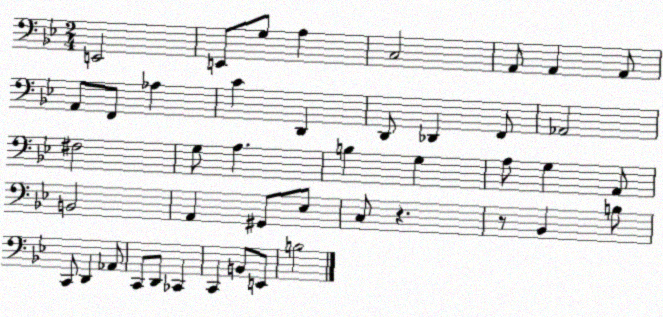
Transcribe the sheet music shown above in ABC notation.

X:1
T:
M:2/4
L:1/8
K:Bb clef=bass
=E,,4 | =E,, G, A,2 | C,4 | A,, A,,2 A,, |
A,, F,, _A,2 | C2 D,,2 | D,, _D,,2 F,, | _A,,4 |
^F,4 | G, A,3 | =B,2 G,2 | A, G,2 A,, |
=B,,4 | A,,2 ^G,, E, | C, z3 | z B,,2 =B, |
C,, D,,2 _A,, | C,, D,, _C,,2 | C,,2 =B,, =E,, | =B,4 |]